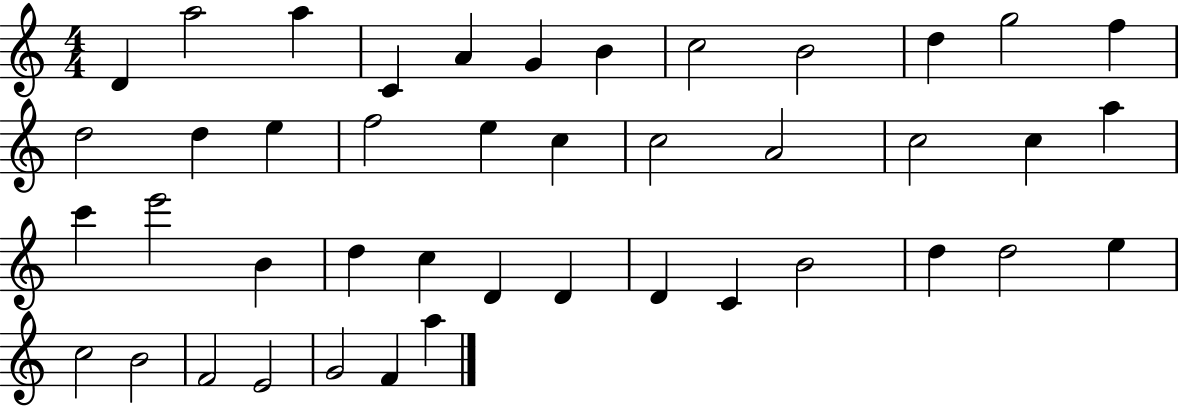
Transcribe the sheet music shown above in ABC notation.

X:1
T:
M:4/4
L:1/8
K:C
D2 a4 a2 | C2 A2 G2 B2 | c4 B4 | d2 g4 f2 |
d4 d2 e2 | f4 e2 c2 | c4 A4 | c4 c2 a2 |
c'2 e'4 B2 | d2 c2 D2 D2 | D2 C2 B4 | d2 d4 e2 |
c4 B4 | F4 E4 | G4 F2 a2 |]